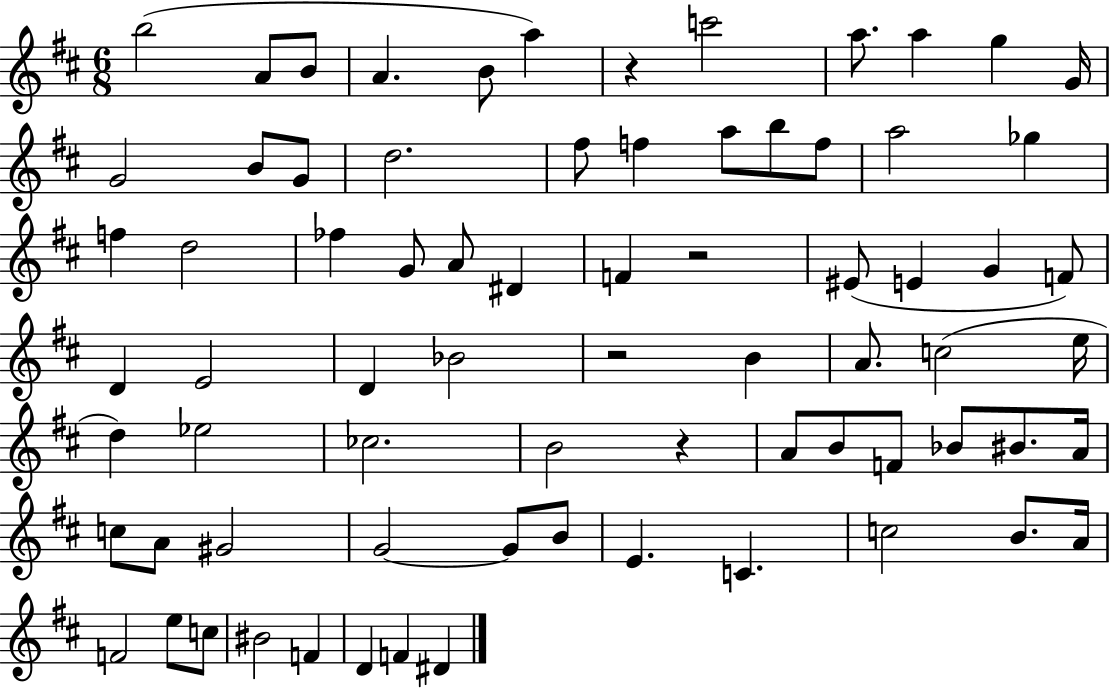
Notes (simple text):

B5/h A4/e B4/e A4/q. B4/e A5/q R/q C6/h A5/e. A5/q G5/q G4/s G4/h B4/e G4/e D5/h. F#5/e F5/q A5/e B5/e F5/e A5/h Gb5/q F5/q D5/h Fb5/q G4/e A4/e D#4/q F4/q R/h E#4/e E4/q G4/q F4/e D4/q E4/h D4/q Bb4/h R/h B4/q A4/e. C5/h E5/s D5/q Eb5/h Cb5/h. B4/h R/q A4/e B4/e F4/e Bb4/e B#4/e. A4/s C5/e A4/e G#4/h G4/h G4/e B4/e E4/q. C4/q. C5/h B4/e. A4/s F4/h E5/e C5/e B#4/h F4/q D4/q F4/q D#4/q